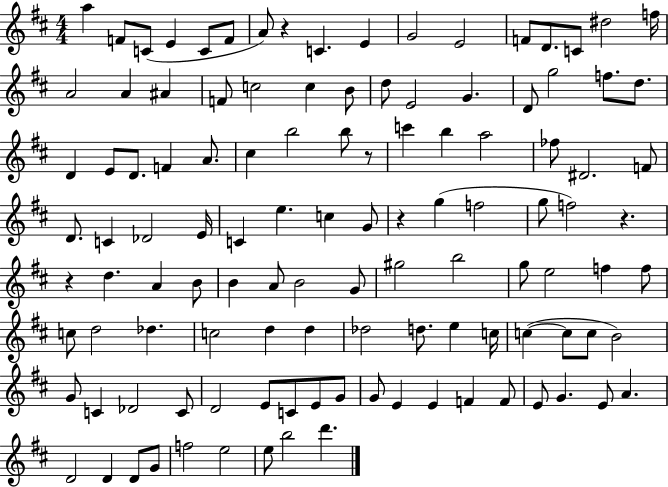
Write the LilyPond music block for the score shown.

{
  \clef treble
  \numericTimeSignature
  \time 4/4
  \key d \major
  a''4 f'8 c'8( e'4 c'8 f'8 | a'8) r4 c'4. e'4 | g'2 e'2 | f'8 d'8. c'8 dis''2 f''16 | \break a'2 a'4 ais'4 | f'8 c''2 c''4 b'8 | d''8 e'2 g'4. | d'8 g''2 f''8. d''8. | \break d'4 e'8 d'8. f'4 a'8. | cis''4 b''2 b''8 r8 | c'''4 b''4 a''2 | fes''8 dis'2. f'8 | \break d'8. c'4 des'2 e'16 | c'4 e''4. c''4 g'8 | r4 g''4( f''2 | g''8 f''2) r4. | \break r4 d''4. a'4 b'8 | b'4 a'8 b'2 g'8 | gis''2 b''2 | g''8 e''2 f''4 f''8 | \break c''8 d''2 des''4. | c''2 d''4 d''4 | des''2 d''8. e''4 c''16 | c''4~( c''8 c''8 b'2) | \break g'8 c'4 des'2 c'8 | d'2 e'8 c'8 e'8 g'8 | g'8 e'4 e'4 f'4 f'8 | e'8 g'4. e'8 a'4. | \break d'2 d'4 d'8 g'8 | f''2 e''2 | e''8 b''2 d'''4. | \bar "|."
}